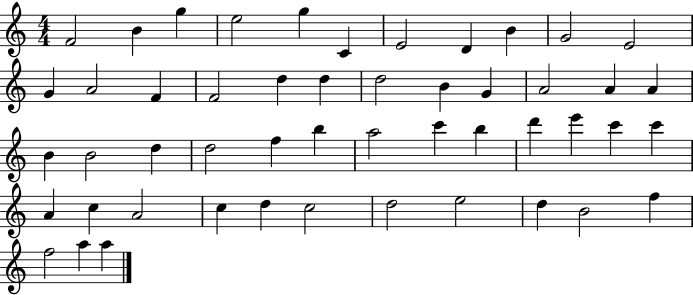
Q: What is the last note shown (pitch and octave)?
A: A5